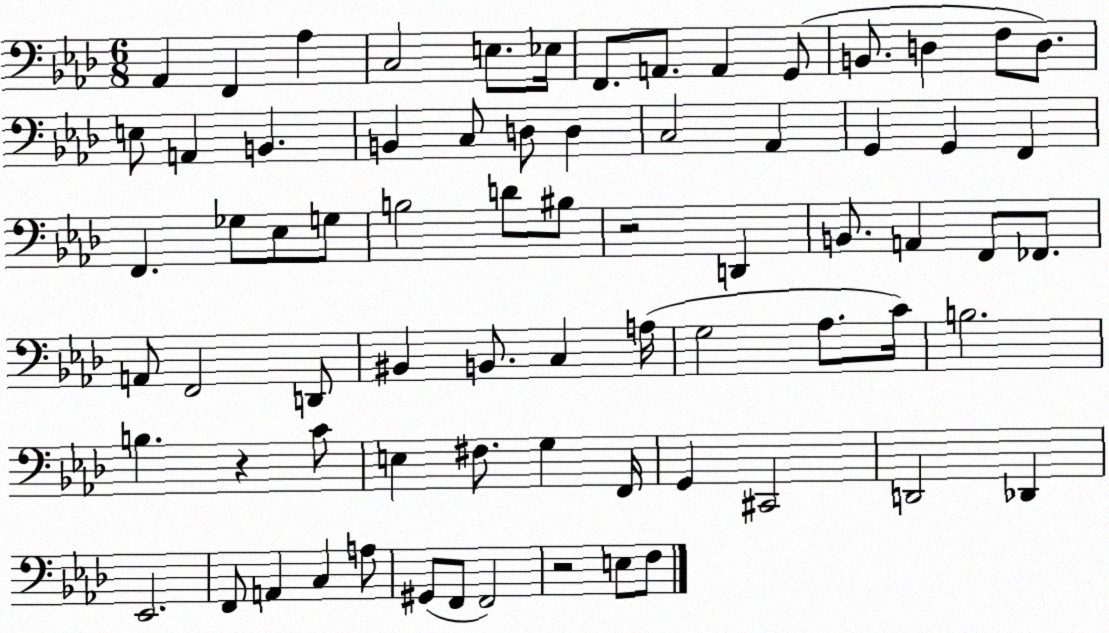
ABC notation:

X:1
T:
M:6/8
L:1/8
K:Ab clef=bass
A,,2 F,,2 A,2 | C,4 =E,3/2 _E,/2 | F,,3/2 =A,,3/2 =A,,2 (G,, | =B,,3/2 =D,2 F, =D,3/2) |
=E, =A,,2 =B,,3 | =B,,2 C, =D, =D,2 | C,4 A,,2 | G,,2 G,,2 F,,2 |
F,,3 _G, E, =G, | =B,4 =D ^B, | z4 =D,,2 | =B,,3/2 =A,,2 F,, _F,,3/2 |
=A,, F,,4 =D,, | ^B,,2 =B,,3/2 C,2 (=A,/2 | G,4 A,3/2 C/2) | =B,6 |
=B,3 z2 C | =E,2 ^F,3/2 G,2 =F,,/2 | G,,2 ^C,,4 | =D,,4 _D,,2 |
E,,6 | F,, =A,,2 C,2 =A, | (^G,, F,, F,,4) | z4 =E, F, |]